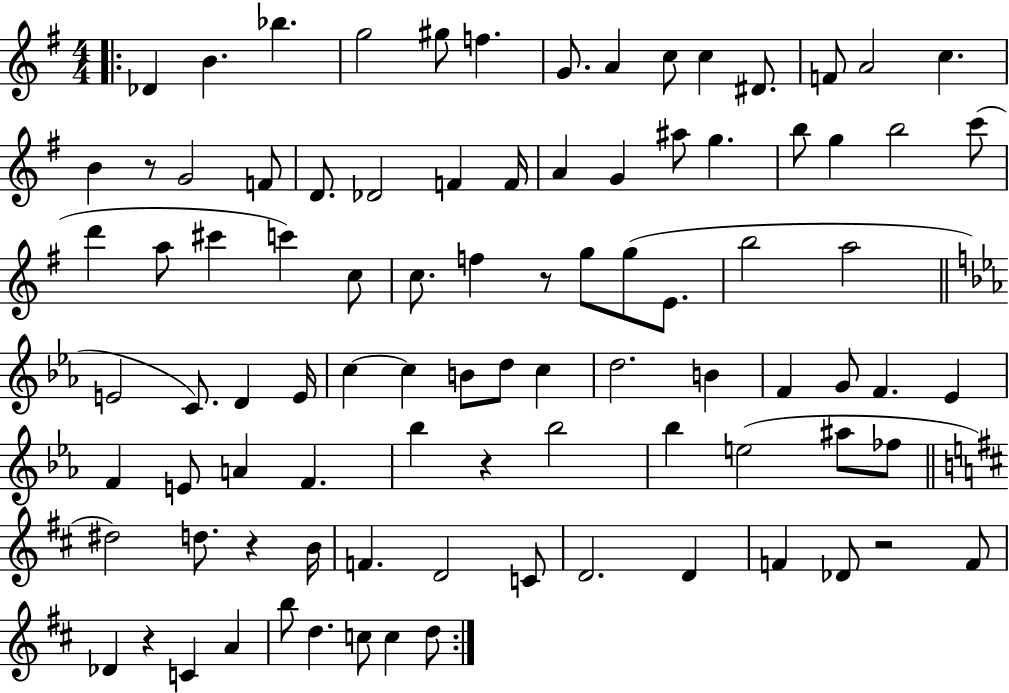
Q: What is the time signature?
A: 4/4